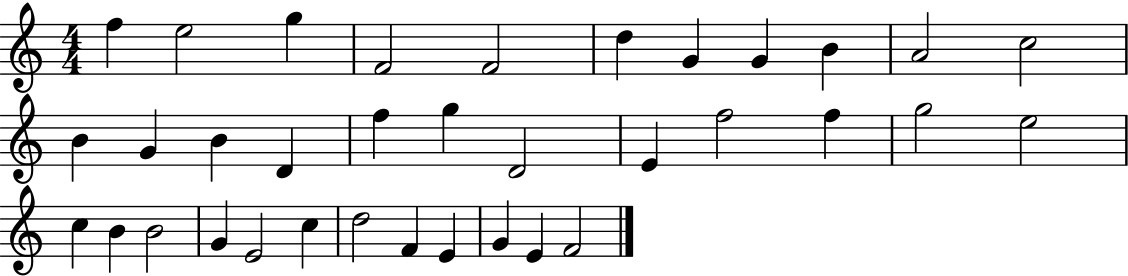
{
  \clef treble
  \numericTimeSignature
  \time 4/4
  \key c \major
  f''4 e''2 g''4 | f'2 f'2 | d''4 g'4 g'4 b'4 | a'2 c''2 | \break b'4 g'4 b'4 d'4 | f''4 g''4 d'2 | e'4 f''2 f''4 | g''2 e''2 | \break c''4 b'4 b'2 | g'4 e'2 c''4 | d''2 f'4 e'4 | g'4 e'4 f'2 | \break \bar "|."
}